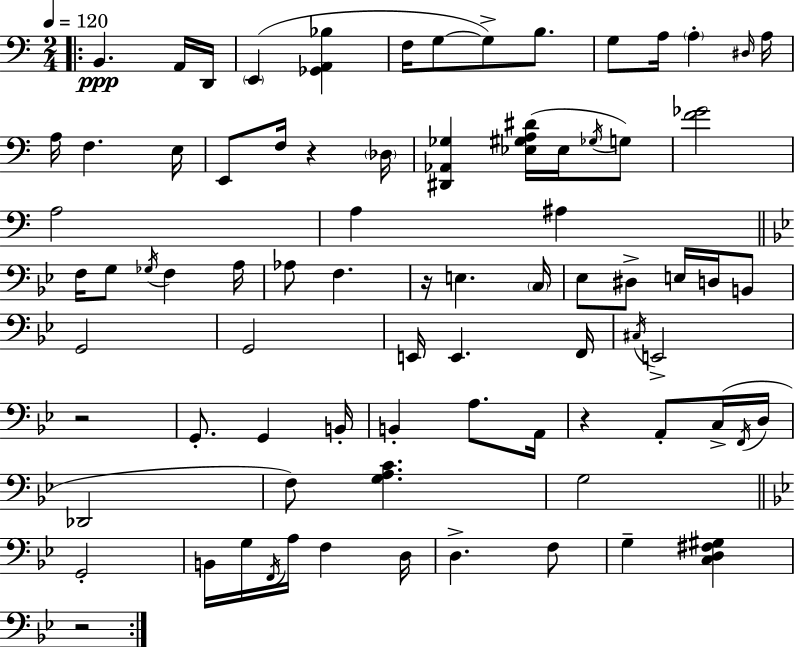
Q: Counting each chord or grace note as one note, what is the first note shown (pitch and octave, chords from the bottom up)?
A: B2